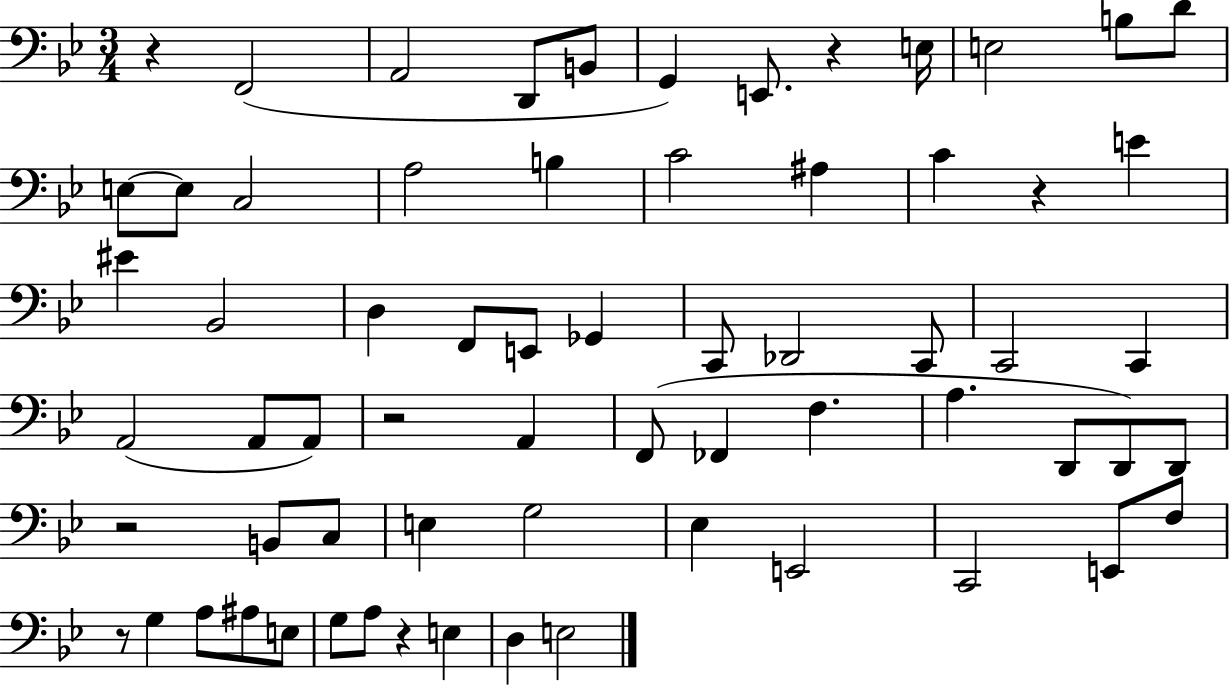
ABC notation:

X:1
T:
M:3/4
L:1/8
K:Bb clef=bass
z2 (F,,4 | A,,4 D,, =B,, | G,,2) =E,,3/2 z2 =E,/2 | =E,4 =B, D |
=E,- =E, C,4 | A,4 =B,2 | C4 ^A,2 | C2 z2 =E2 |
^E2 B,,4 | D,2 F,, =E,, _G,,2 | C,, _D,,4 C,, | C,,4 C,,2 |
(A,,4 A,, A,,) | z4 A,,2 | (F,, _F,,2 =F,3 | A,3 D,, D,,) D,, |
z4 =B,, C, | =E,2 G,4 | E,2 =E,,4 | C,,4 =E,, F, |
z G,2 A, ^A, =E, | G, A, z2 =E,2 | D,2 =E,4 |]